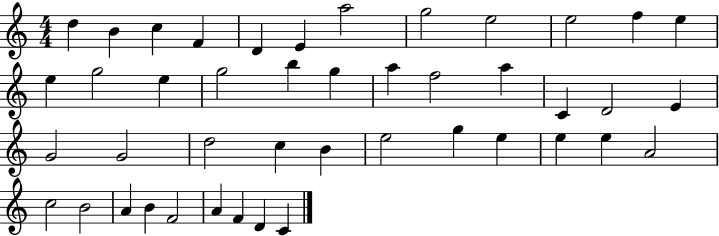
{
  \clef treble
  \numericTimeSignature
  \time 4/4
  \key c \major
  d''4 b'4 c''4 f'4 | d'4 e'4 a''2 | g''2 e''2 | e''2 f''4 e''4 | \break e''4 g''2 e''4 | g''2 b''4 g''4 | a''4 f''2 a''4 | c'4 d'2 e'4 | \break g'2 g'2 | d''2 c''4 b'4 | e''2 g''4 e''4 | e''4 e''4 a'2 | \break c''2 b'2 | a'4 b'4 f'2 | a'4 f'4 d'4 c'4 | \bar "|."
}